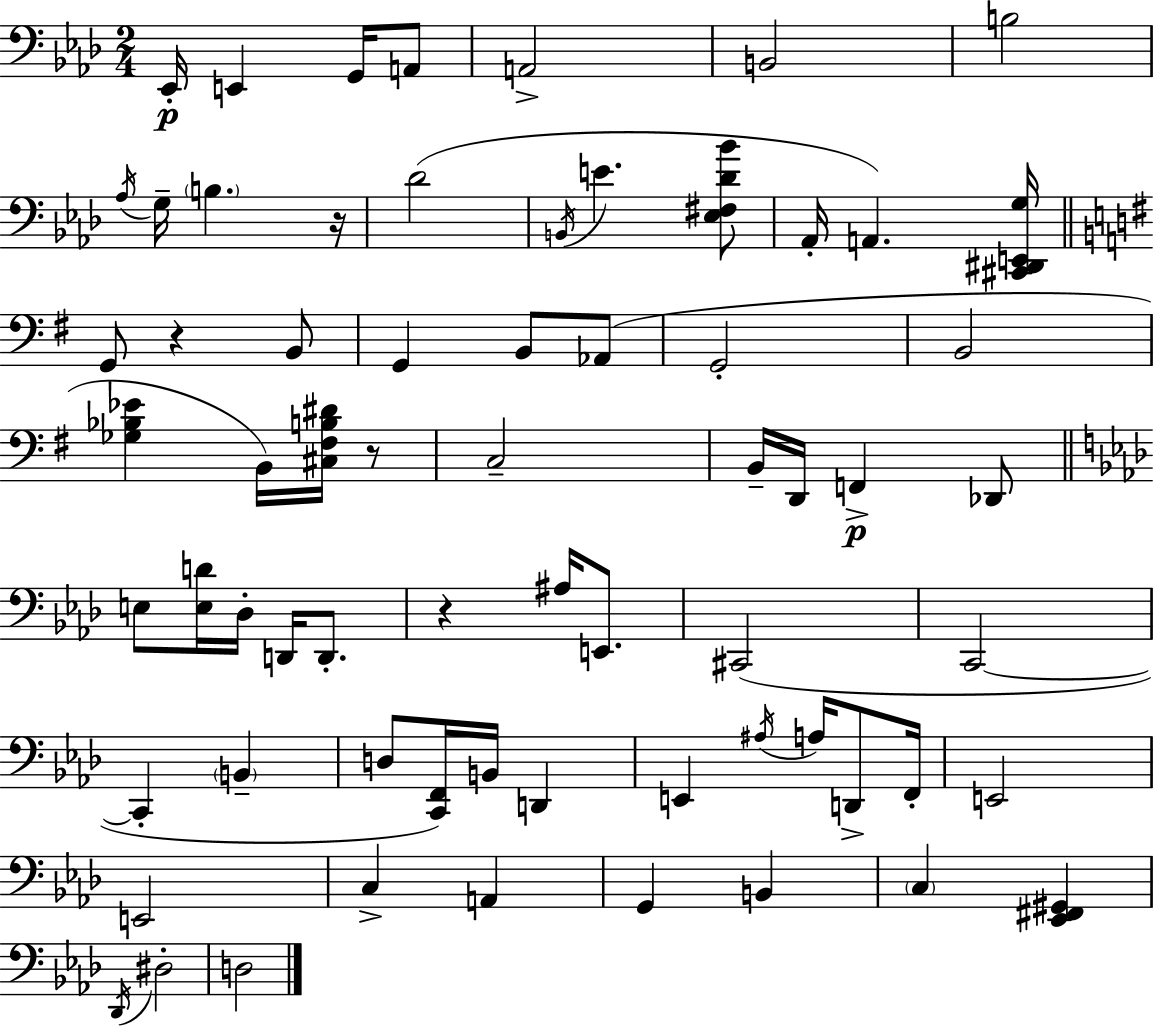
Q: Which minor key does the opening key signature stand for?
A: F minor